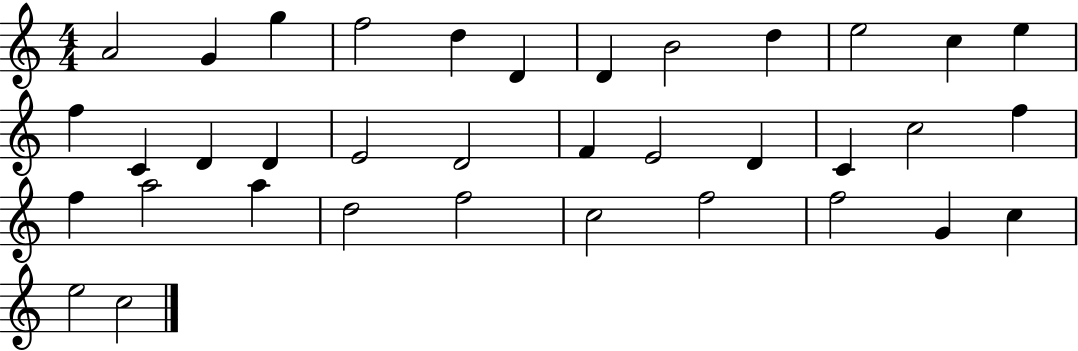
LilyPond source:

{
  \clef treble
  \numericTimeSignature
  \time 4/4
  \key c \major
  a'2 g'4 g''4 | f''2 d''4 d'4 | d'4 b'2 d''4 | e''2 c''4 e''4 | \break f''4 c'4 d'4 d'4 | e'2 d'2 | f'4 e'2 d'4 | c'4 c''2 f''4 | \break f''4 a''2 a''4 | d''2 f''2 | c''2 f''2 | f''2 g'4 c''4 | \break e''2 c''2 | \bar "|."
}